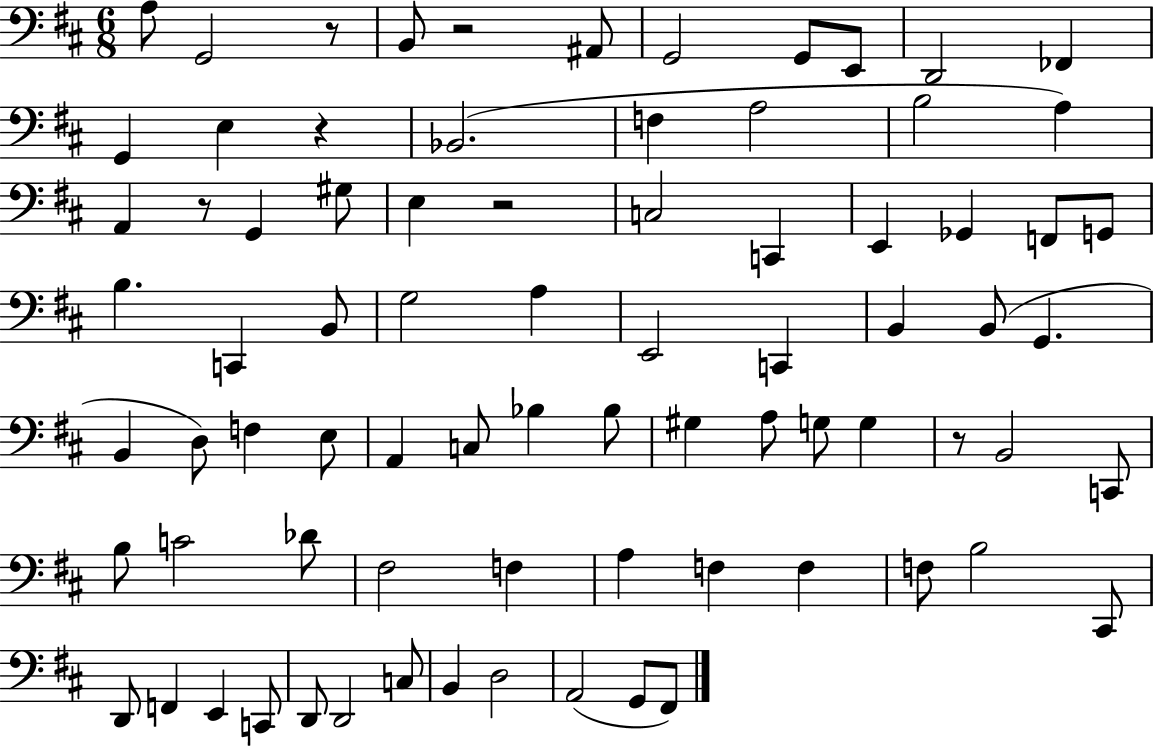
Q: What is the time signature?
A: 6/8